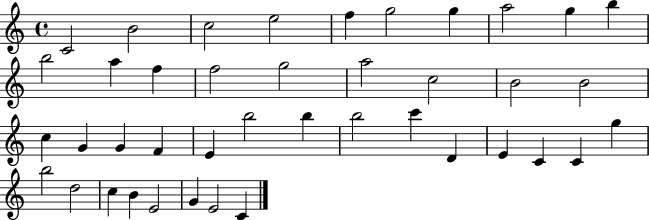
C4/h B4/h C5/h E5/h F5/q G5/h G5/q A5/h G5/q B5/q B5/h A5/q F5/q F5/h G5/h A5/h C5/h B4/h B4/h C5/q G4/q G4/q F4/q E4/q B5/h B5/q B5/h C6/q D4/q E4/q C4/q C4/q G5/q B5/h D5/h C5/q B4/q E4/h G4/q E4/h C4/q